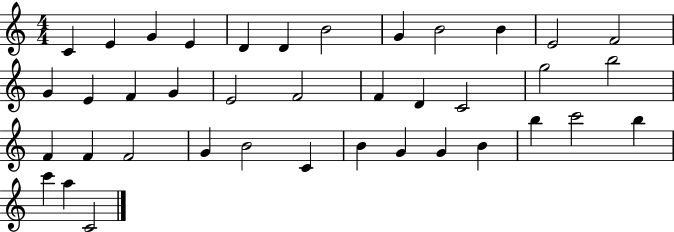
{
  \clef treble
  \numericTimeSignature
  \time 4/4
  \key c \major
  c'4 e'4 g'4 e'4 | d'4 d'4 b'2 | g'4 b'2 b'4 | e'2 f'2 | \break g'4 e'4 f'4 g'4 | e'2 f'2 | f'4 d'4 c'2 | g''2 b''2 | \break f'4 f'4 f'2 | g'4 b'2 c'4 | b'4 g'4 g'4 b'4 | b''4 c'''2 b''4 | \break c'''4 a''4 c'2 | \bar "|."
}